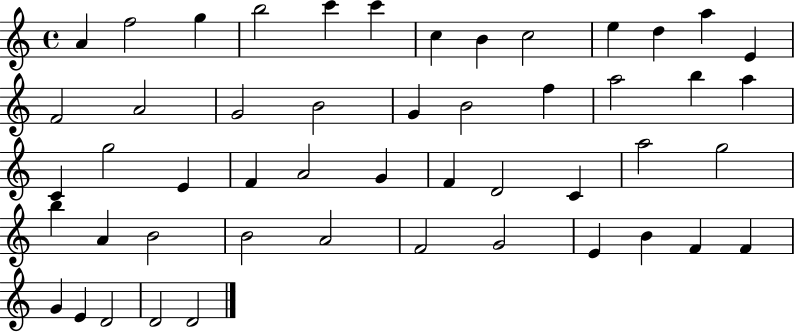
{
  \clef treble
  \time 4/4
  \defaultTimeSignature
  \key c \major
  a'4 f''2 g''4 | b''2 c'''4 c'''4 | c''4 b'4 c''2 | e''4 d''4 a''4 e'4 | \break f'2 a'2 | g'2 b'2 | g'4 b'2 f''4 | a''2 b''4 a''4 | \break c'4 g''2 e'4 | f'4 a'2 g'4 | f'4 d'2 c'4 | a''2 g''2 | \break b''4 a'4 b'2 | b'2 a'2 | f'2 g'2 | e'4 b'4 f'4 f'4 | \break g'4 e'4 d'2 | d'2 d'2 | \bar "|."
}